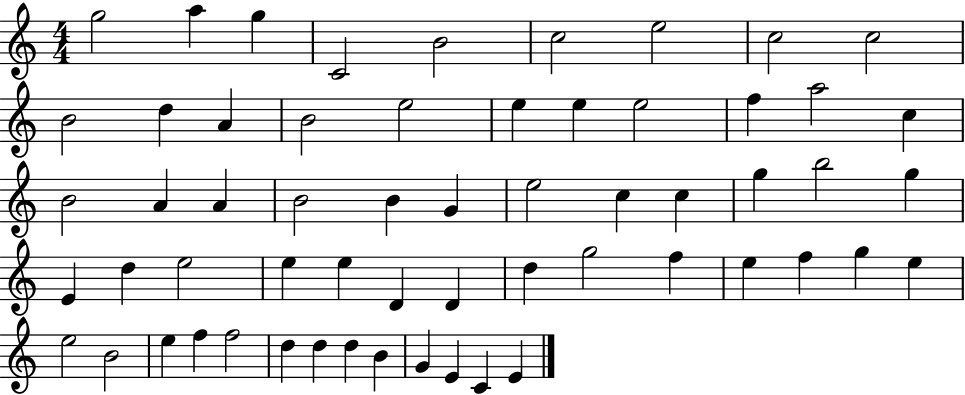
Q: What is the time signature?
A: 4/4